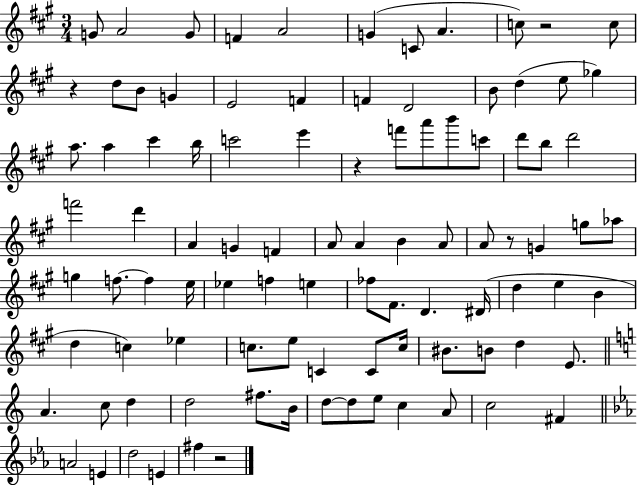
G4/e A4/h G4/e F4/q A4/h G4/q C4/e A4/q. C5/e R/h C5/e R/q D5/e B4/e G4/q E4/h F4/q F4/q D4/h B4/e D5/q E5/e Gb5/q A5/e. A5/q C#6/q B5/s C6/h E6/q R/q F6/e A6/e B6/e C6/e D6/e B5/e D6/h F6/h D6/q A4/q G4/q F4/q A4/e A4/q B4/q A4/e A4/e R/e G4/q G5/e Ab5/e G5/q F5/e. F5/q E5/s Eb5/q F5/q E5/q Fb5/e F#4/e. D4/q. D#4/s D5/q E5/q B4/q D5/q C5/q Eb5/q C5/e. E5/e C4/q C4/e C5/s B#4/e. B4/e D5/q E4/e. A4/q. C5/e D5/q D5/h F#5/e. B4/s D5/e D5/e E5/e C5/q A4/e C5/h F#4/q A4/h E4/q D5/h E4/q F#5/q R/h